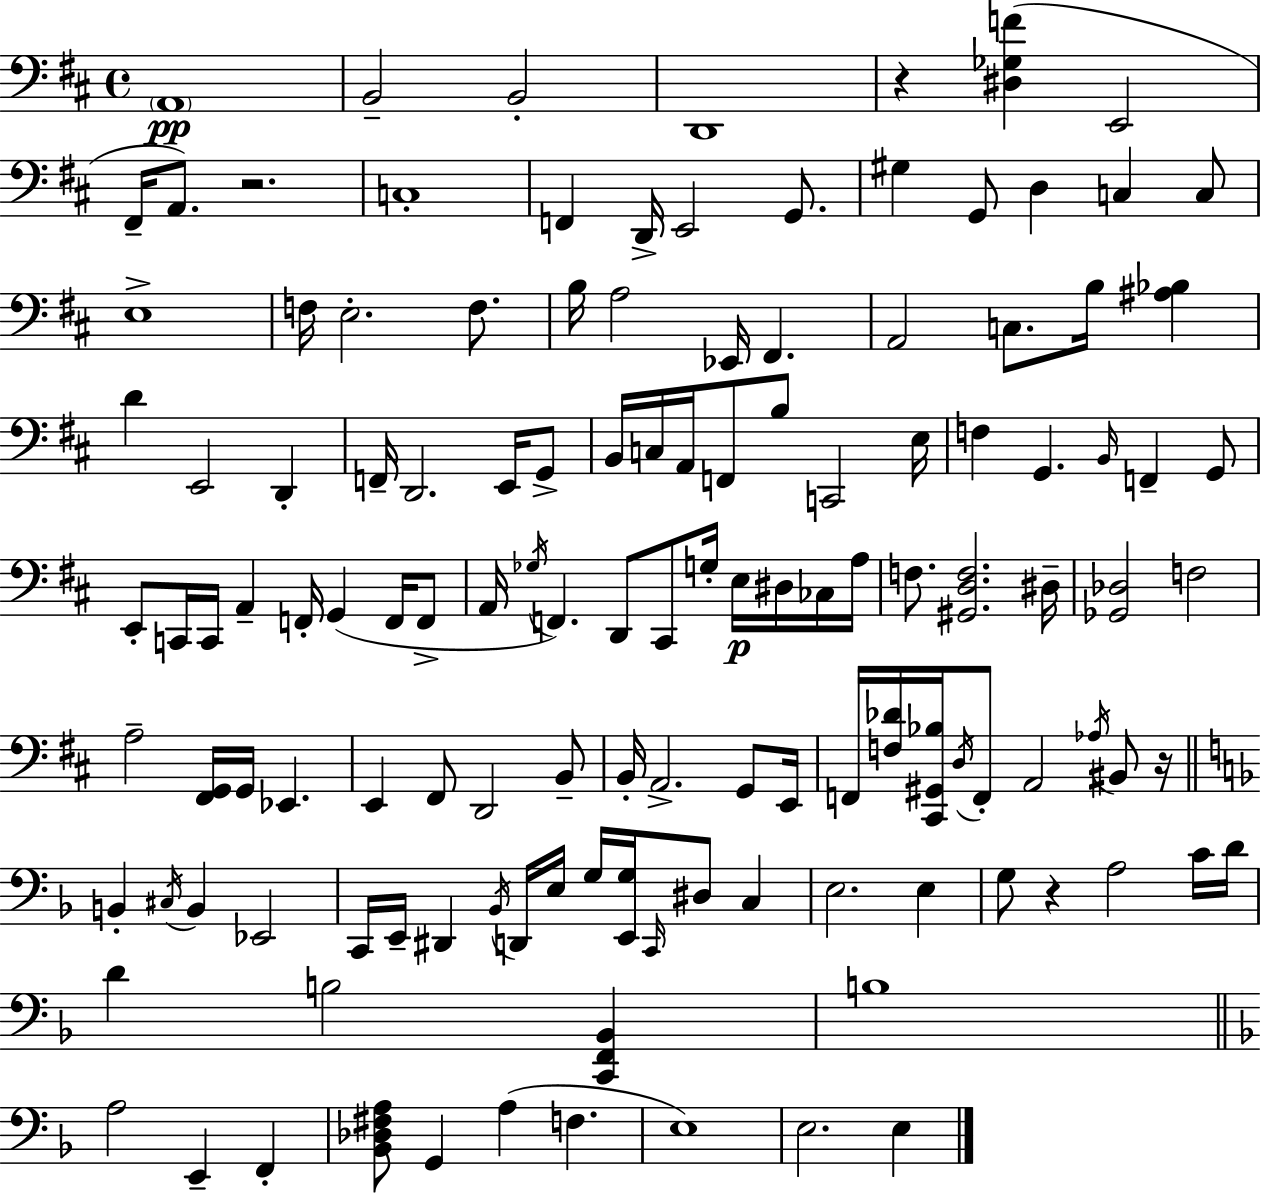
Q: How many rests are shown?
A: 4